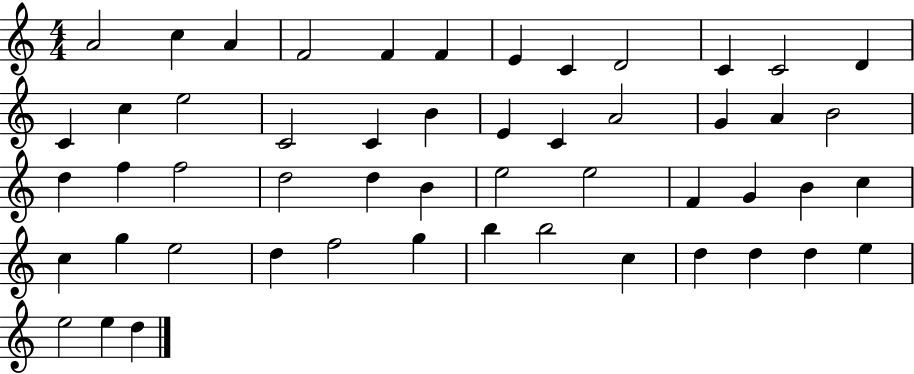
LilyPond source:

{
  \clef treble
  \numericTimeSignature
  \time 4/4
  \key c \major
  a'2 c''4 a'4 | f'2 f'4 f'4 | e'4 c'4 d'2 | c'4 c'2 d'4 | \break c'4 c''4 e''2 | c'2 c'4 b'4 | e'4 c'4 a'2 | g'4 a'4 b'2 | \break d''4 f''4 f''2 | d''2 d''4 b'4 | e''2 e''2 | f'4 g'4 b'4 c''4 | \break c''4 g''4 e''2 | d''4 f''2 g''4 | b''4 b''2 c''4 | d''4 d''4 d''4 e''4 | \break e''2 e''4 d''4 | \bar "|."
}